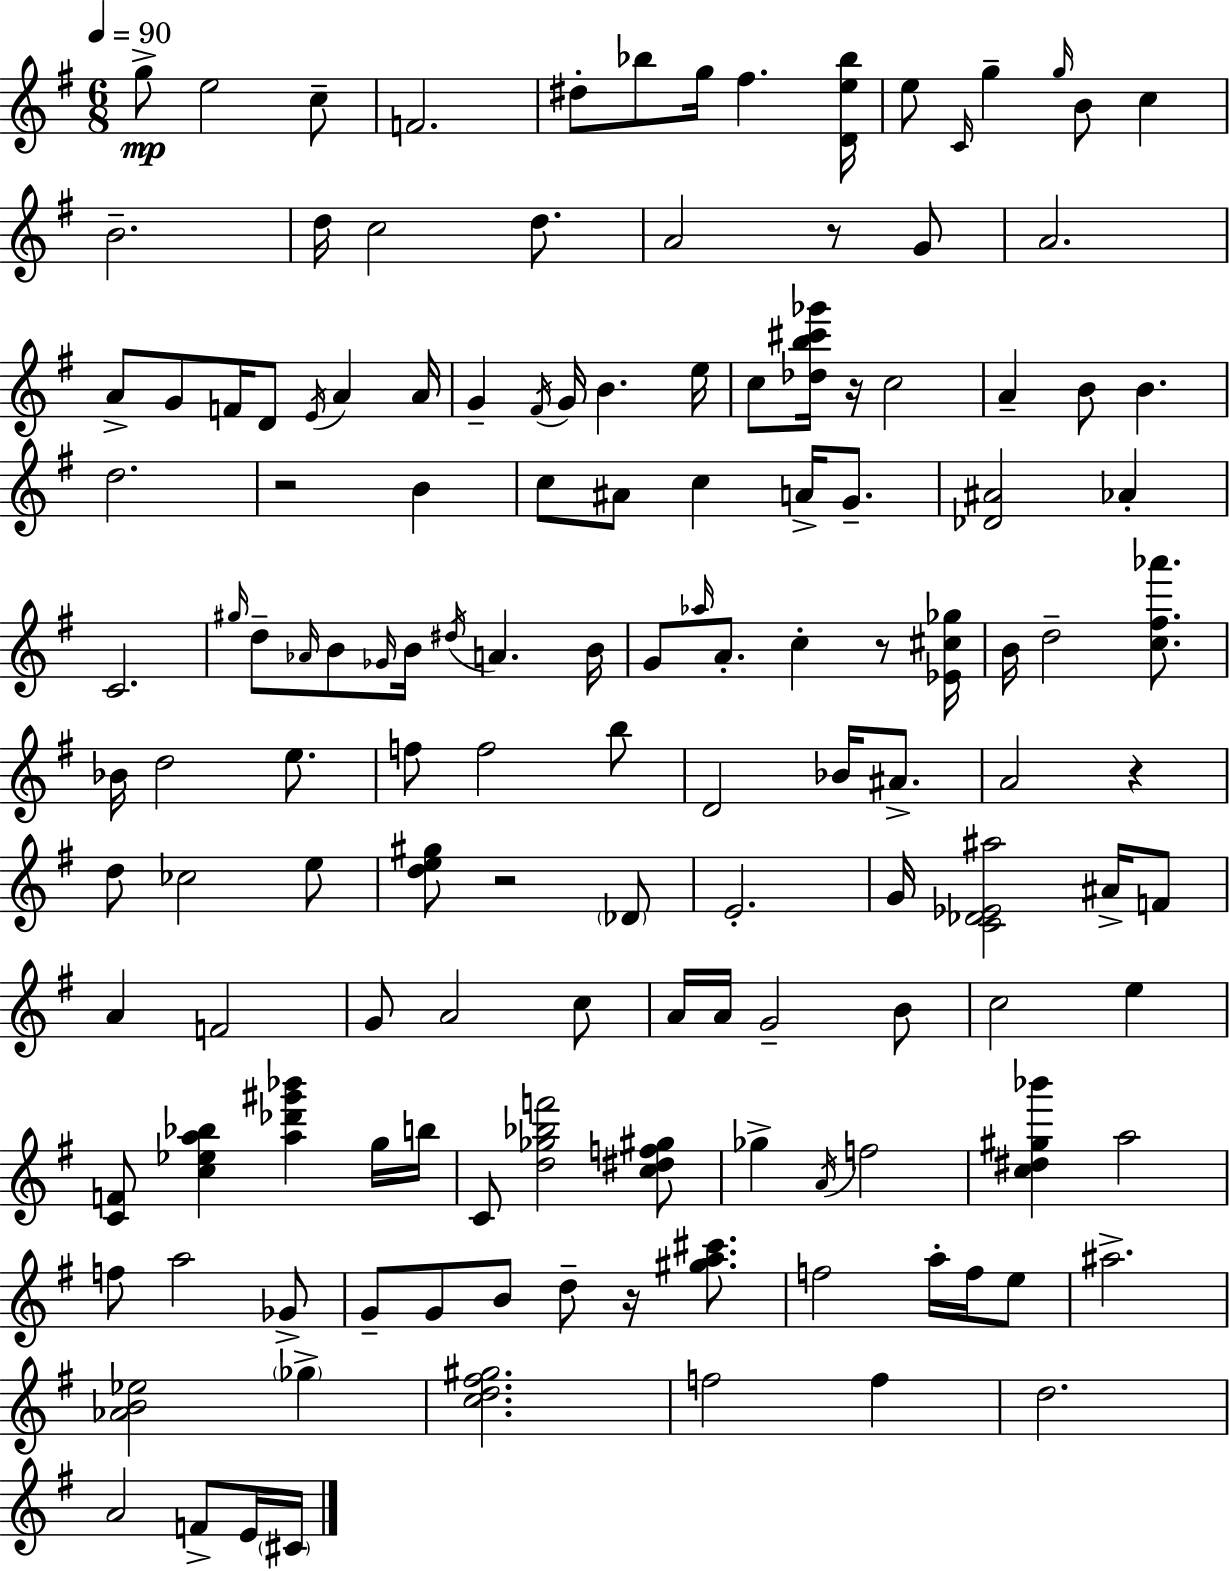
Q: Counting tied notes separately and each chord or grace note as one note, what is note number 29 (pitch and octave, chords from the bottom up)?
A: A4